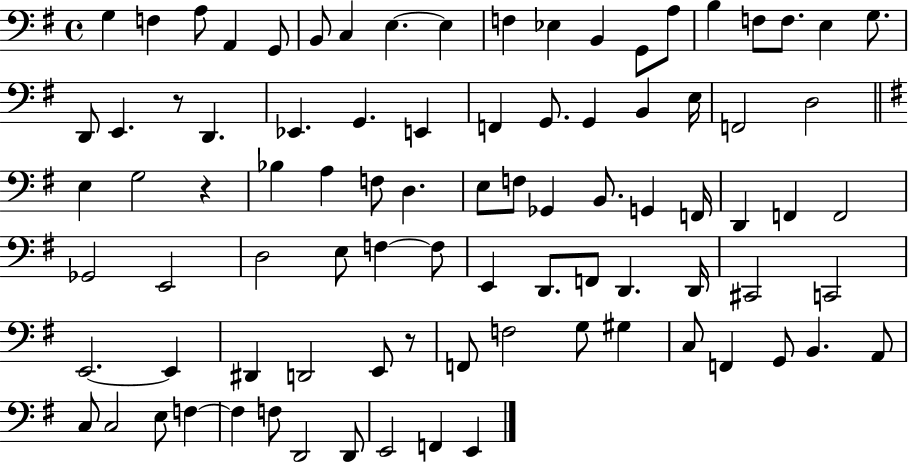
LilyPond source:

{
  \clef bass
  \time 4/4
  \defaultTimeSignature
  \key g \major
  g4 f4 a8 a,4 g,8 | b,8 c4 e4.~ e4 | f4 ees4 b,4 g,8 a8 | b4 f8 f8. e4 g8. | \break d,8 e,4. r8 d,4. | ees,4. g,4. e,4 | f,4 g,8. g,4 b,4 e16 | f,2 d2 | \break \bar "||" \break \key g \major e4 g2 r4 | bes4 a4 f8 d4. | e8 f8 ges,4 b,8. g,4 f,16 | d,4 f,4 f,2 | \break ges,2 e,2 | d2 e8 f4~ f8 | e,4 d,8. f,8 d,4. d,16 | cis,2 c,2 | \break e,2.~ e,4 | dis,4 d,2 e,8 r8 | f,8 f2 g8 gis4 | c8 f,4 g,8 b,4. a,8 | \break c8 c2 e8 f4~ | f4 f8 d,2 d,8 | e,2 f,4 e,4 | \bar "|."
}